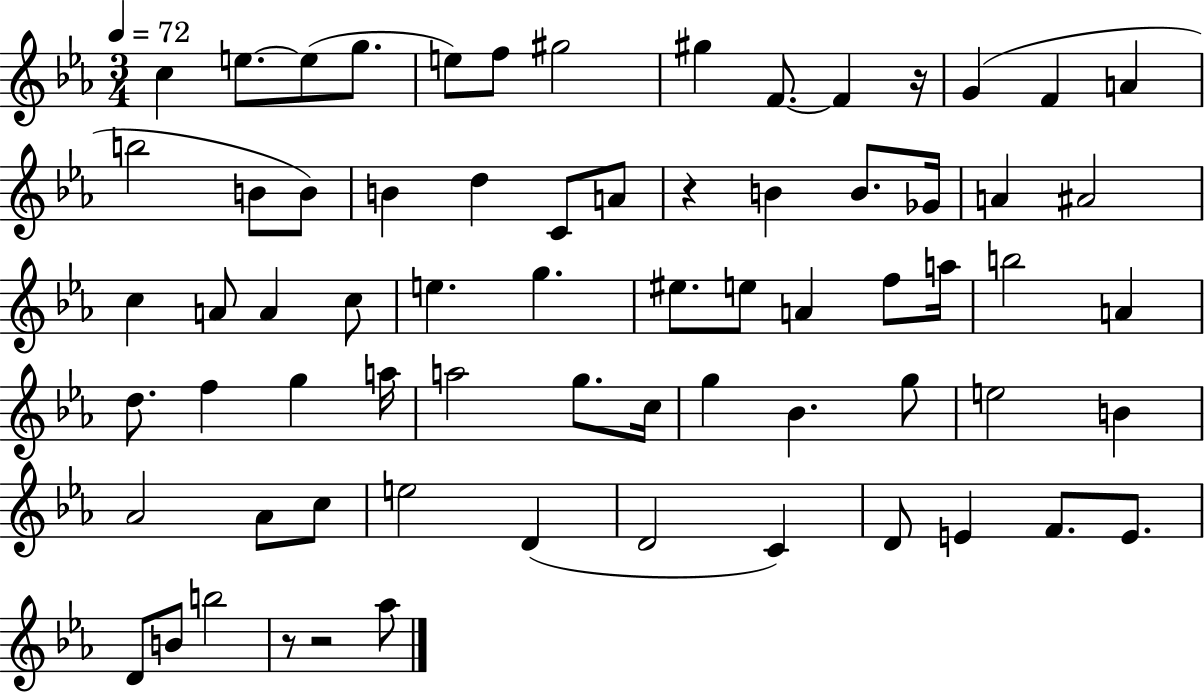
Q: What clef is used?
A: treble